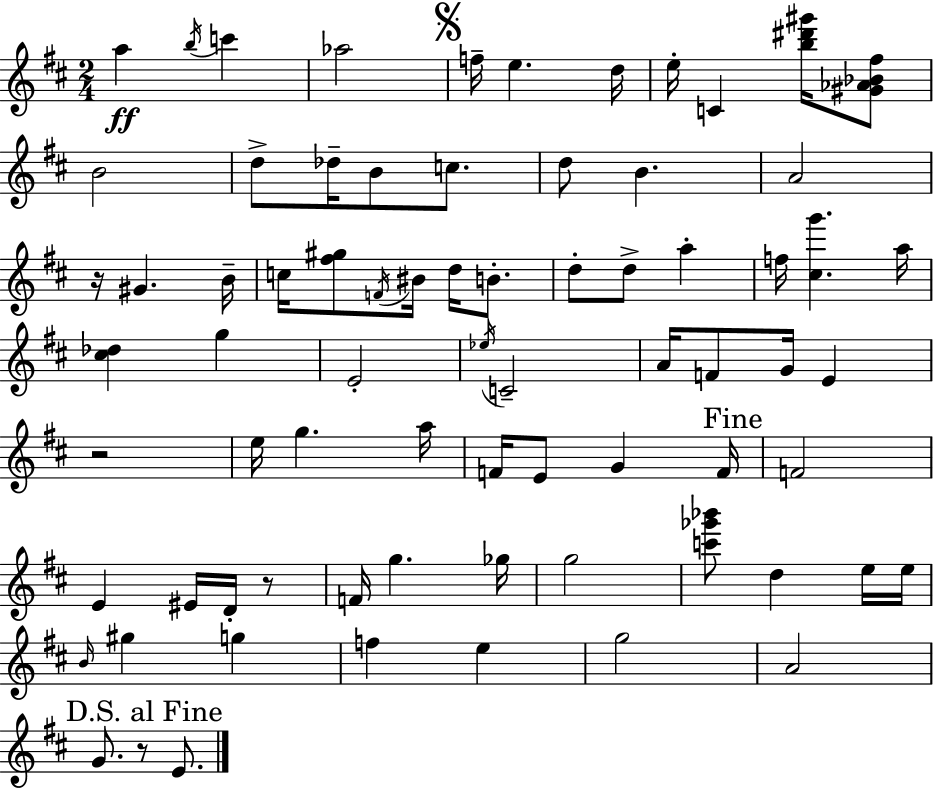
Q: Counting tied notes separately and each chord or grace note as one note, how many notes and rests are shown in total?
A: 74